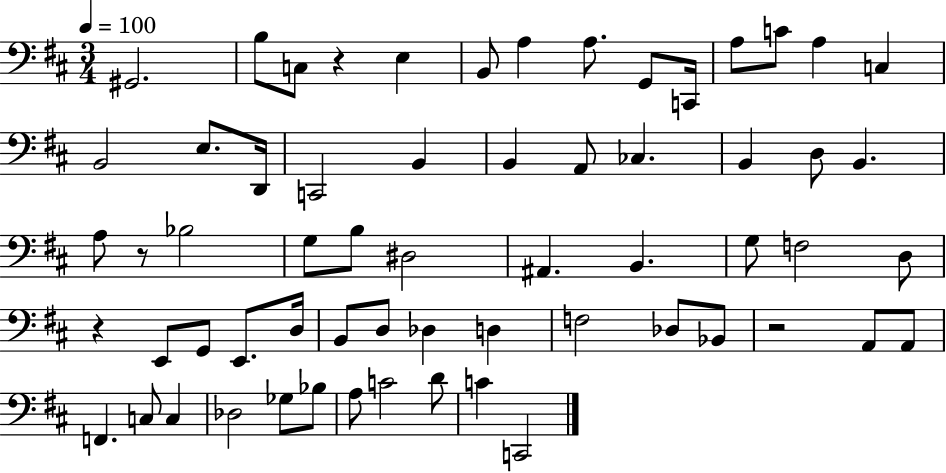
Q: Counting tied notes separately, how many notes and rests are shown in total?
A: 62